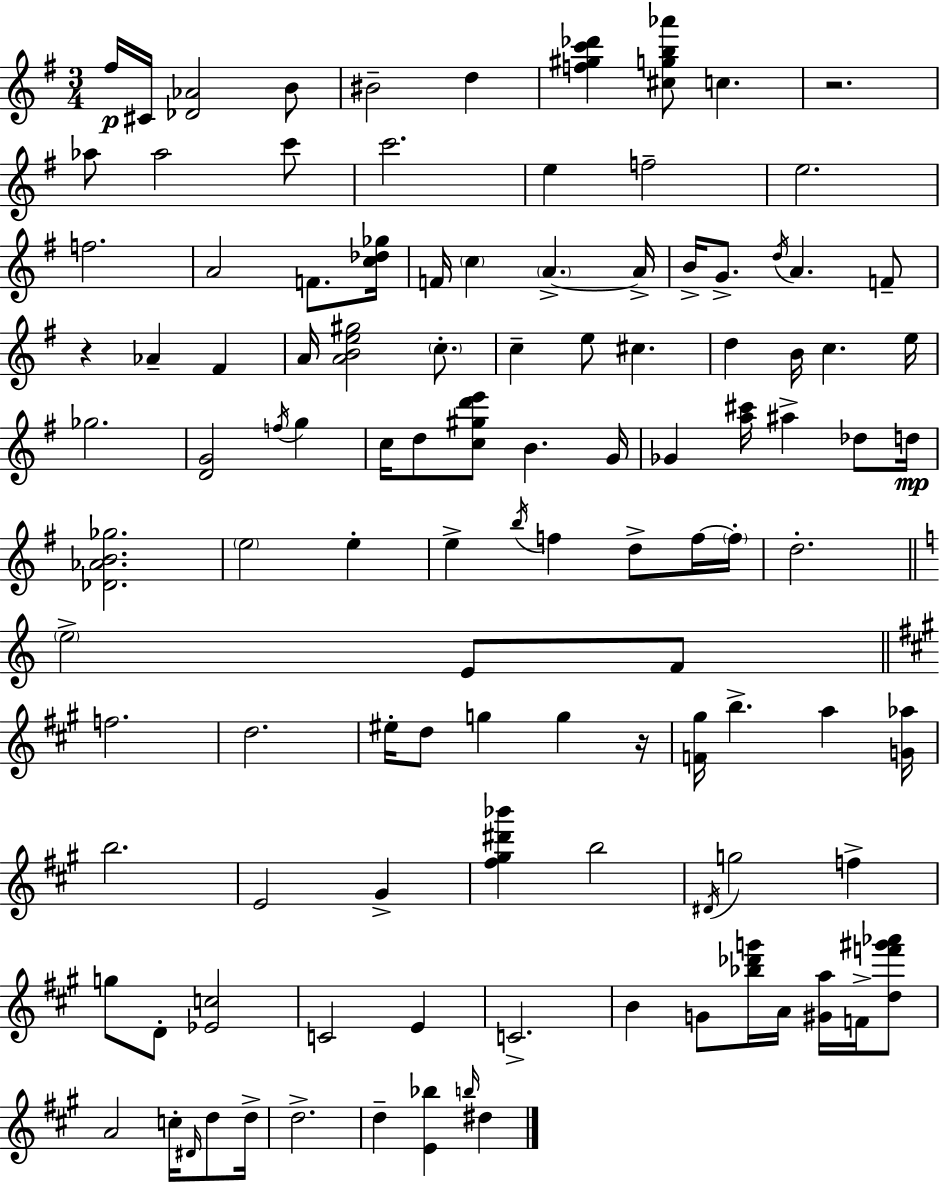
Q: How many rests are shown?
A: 3